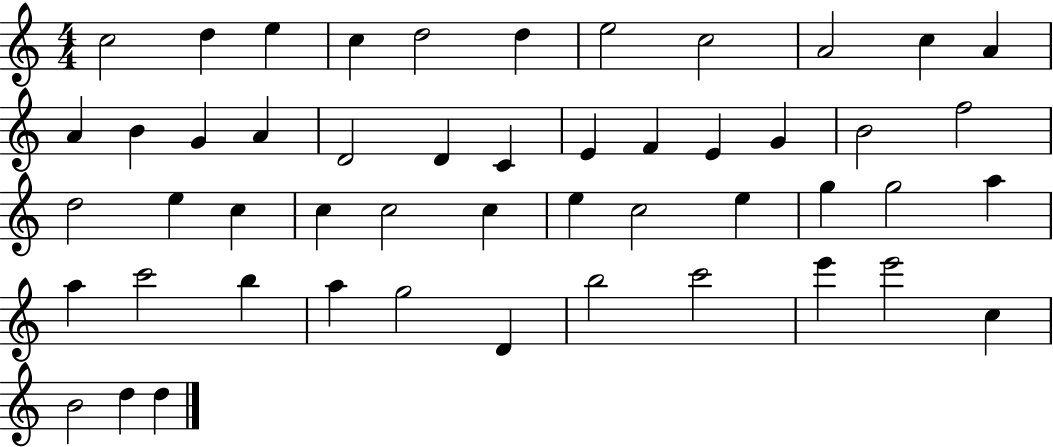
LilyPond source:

{
  \clef treble
  \numericTimeSignature
  \time 4/4
  \key c \major
  c''2 d''4 e''4 | c''4 d''2 d''4 | e''2 c''2 | a'2 c''4 a'4 | \break a'4 b'4 g'4 a'4 | d'2 d'4 c'4 | e'4 f'4 e'4 g'4 | b'2 f''2 | \break d''2 e''4 c''4 | c''4 c''2 c''4 | e''4 c''2 e''4 | g''4 g''2 a''4 | \break a''4 c'''2 b''4 | a''4 g''2 d'4 | b''2 c'''2 | e'''4 e'''2 c''4 | \break b'2 d''4 d''4 | \bar "|."
}